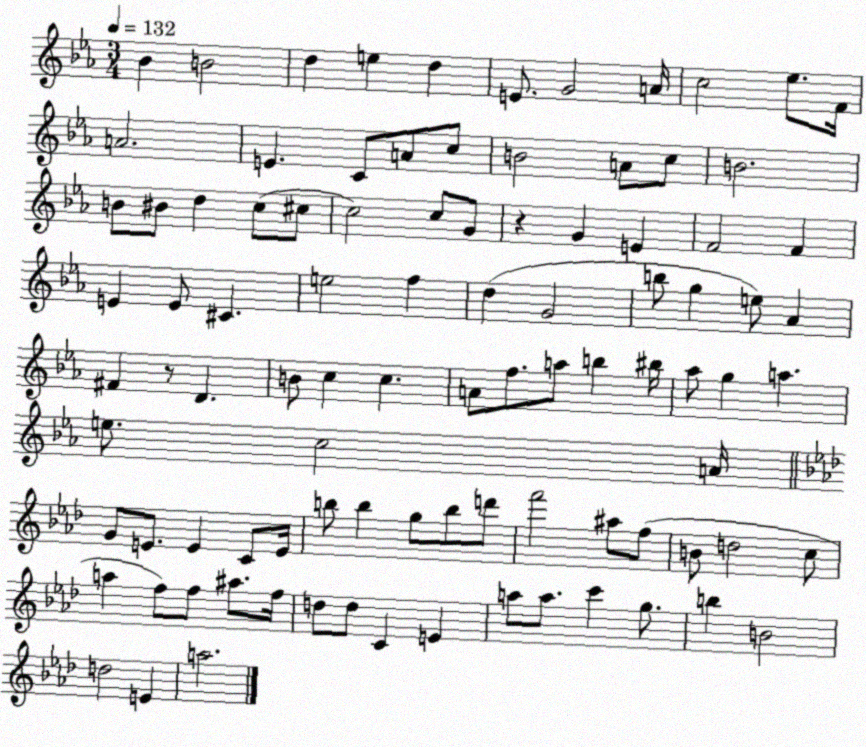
X:1
T:
M:3/4
L:1/8
Q:1/4=132
K:Eb
B2 =B4 | d2 =e2 d2 | =E3/2 G4 =A/2 | c4 e3/2 F/2 |
=A6 | =E3 C =A c | =B4 =A c | =B6 |
=B ^B d2 (c ^c | c4) c G | z2 G2 =E2 | F4 F2 |
=E2 =E ^C3 | =e4 f2 | (d2 G4 | =b g2 =e) A2 |
^F2 z D3 | =B c2 c3 | =A f3/2 =a =b2 ^b/2 | a g2 =a3 |
=e3/2 c4 =A/2 ||
K:Fm
G =E3/2 =E2 C =E/2 | =b =b2 g =b =d' | f'4 ^a (f | =B =d4 c |
=a2 f) f ^a3/2 f/2 | =d =d C2 =E2 | =a =a3/2 c'2 g3/2 | =b2 =B4 |
=d4 =E2 | =a6 |]